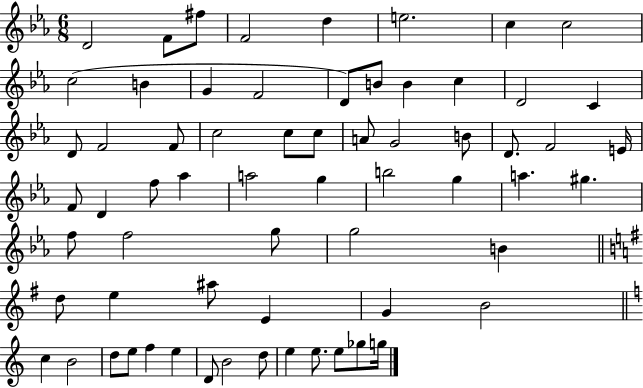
{
  \clef treble
  \numericTimeSignature
  \time 6/8
  \key ees \major
  d'2 f'8 fis''8 | f'2 d''4 | e''2. | c''4 c''2 | \break c''2( b'4 | g'4 f'2 | d'8) b'8 b'4 c''4 | d'2 c'4 | \break d'8 f'2 f'8 | c''2 c''8 c''8 | a'8 g'2 b'8 | d'8. f'2 e'16 | \break f'8 d'4 f''8 aes''4 | a''2 g''4 | b''2 g''4 | a''4. gis''4. | \break f''8 f''2 g''8 | g''2 b'4 | \bar "||" \break \key g \major d''8 e''4 ais''8 e'4 | g'4 b'2 | \bar "||" \break \key c \major c''4 b'2 | d''8 e''8 f''4 e''4 | d'8 b'2 d''8 | e''4 e''8. e''8 ges''8 g''16 | \break \bar "|."
}